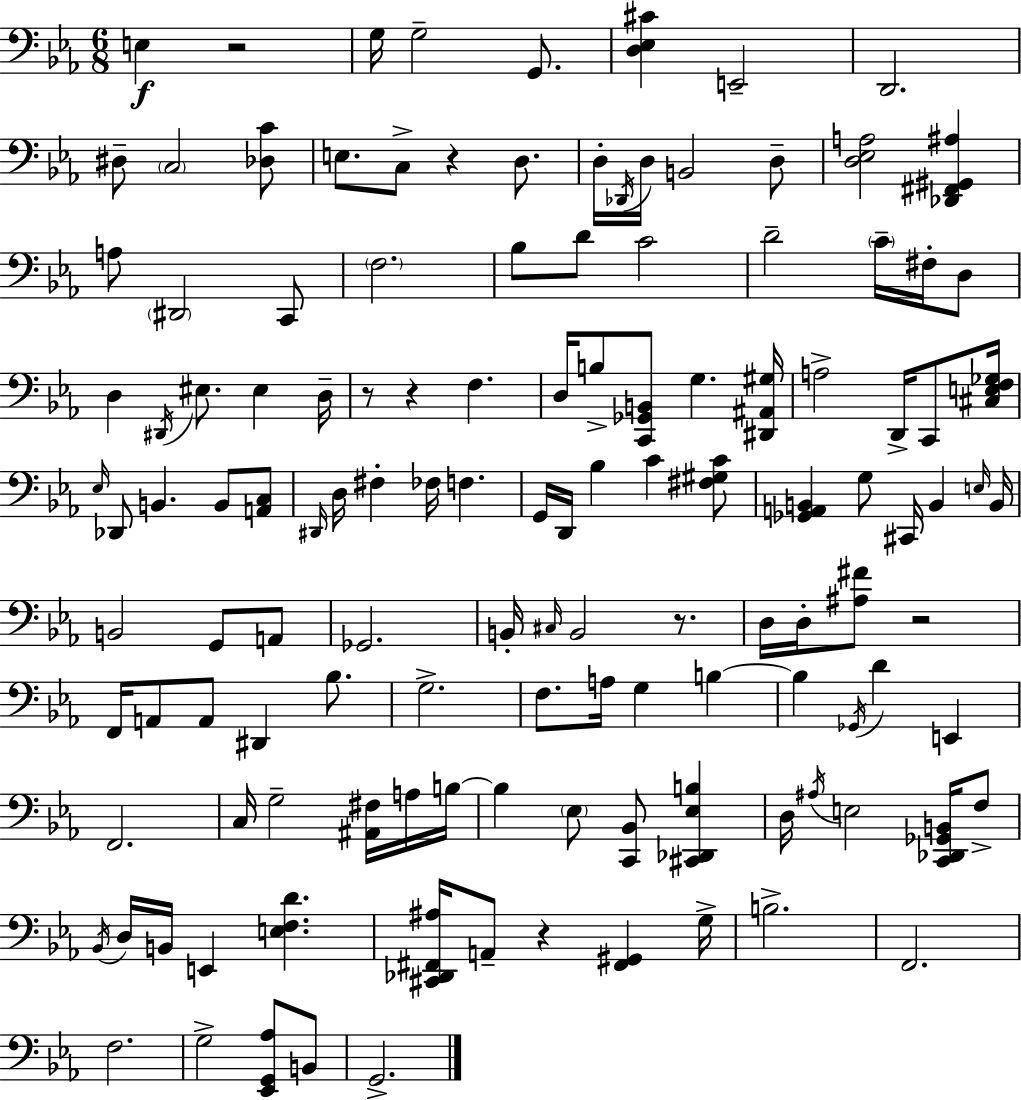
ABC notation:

X:1
T:
M:6/8
L:1/8
K:Cm clef=bass
!f!=E,2 z4 | G,/2 !tenuto!G,4 G,,3/2 | [D,E,^C]2 !tenuto!=E,,4 | D,,6 |
!tenuto!^D, C,4 [_D,C] | =E,3/2 !accent!C, z2 D,3/2 | .D,/2 {/_D,,/2} =D,/2 =B,,4 !tenuto!=D, | [D,E,=A,]4 [_D,,^F,,^G,,^A,]2 |
=A, ^D,,4 C,, | F,6 | B, D C4 | !tenuto!D4 !tenuto!C/2 .^F,/2 D, |
D,2 {/^D,,/2} ^E,3/2 ^E,2 !tenuto!=D,/2 | z z2 F,3 | D,/2 !accent!=B, [C,,_G,,=B,,] =G,3 [^D,,^A,,^G,]/2 | !accent!=A,4 !accent!D,,/2 C,, [^C,=E,F,_G,]/2 |
{E,/2} _D,, =B,,3 =B,, [=A,,C,] | {^D,,/2} =D,/2 .^F,2 _F,/2 =F,3 | G,,/2 D,,/2 B,2 C2 [^F,^G,C] | [_G,,=A,,=B,,]2 =G, ^C,,/2 =B,,2 {=E,/2} =B,,/2 |
=B,,4 G,, =A,, | _G,,6 | .=B,,/2 {^C,/2} =B,,4 z3/2 | D,/2 .D,/2 [^A,^F] z4 |
F,,/2 =A,, =A,, ^D,,2 B,3/2 | !accent!G,6 | F,3/2 =A,/2 G,2 =B,2- | =B,2 {/_G,,/2} D2 =E,,2 |
F,,6 | C,/2 !tenuto!G,4 [^A,,^F,]/2 =A,/2 =B,/2- | =B,2 E, [C,,_B,,] [^C,,_D,,E,=B,]2 | D,/2 {/^A,/2} =E,4 [C,,_D,,_G,,=B,,]/2 !accent!F, |
{/B,,/2} D,/2 =B,,/2 =E,,2 [=E,F,D]3 | [^C,,_D,,^F,,^A,]/2 !tenuto!=A,, z2 [^F,,^G,,]2 !accent!=G,/2 | !accent!=B,6 | F,,6 |
F,6 | !accent!G,4 [E,,G,,A,] =B,, | !accent!G,,6 |]